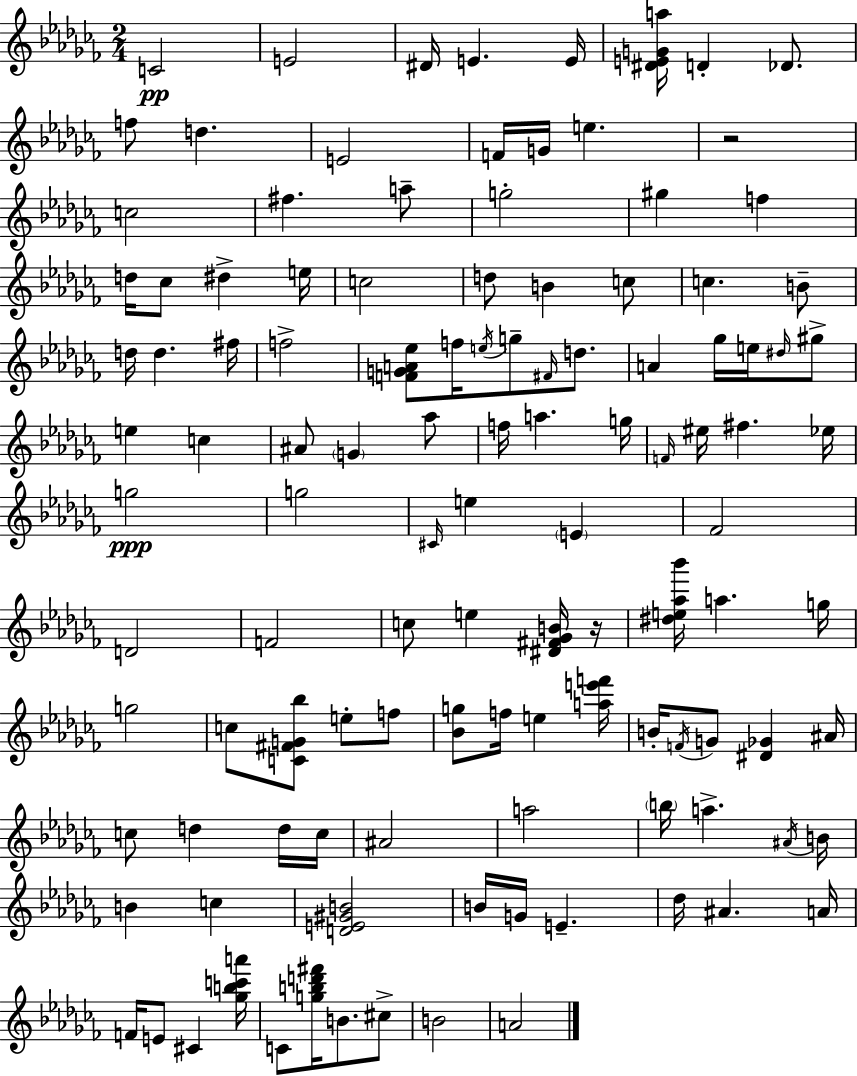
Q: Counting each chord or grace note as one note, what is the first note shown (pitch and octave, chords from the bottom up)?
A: C4